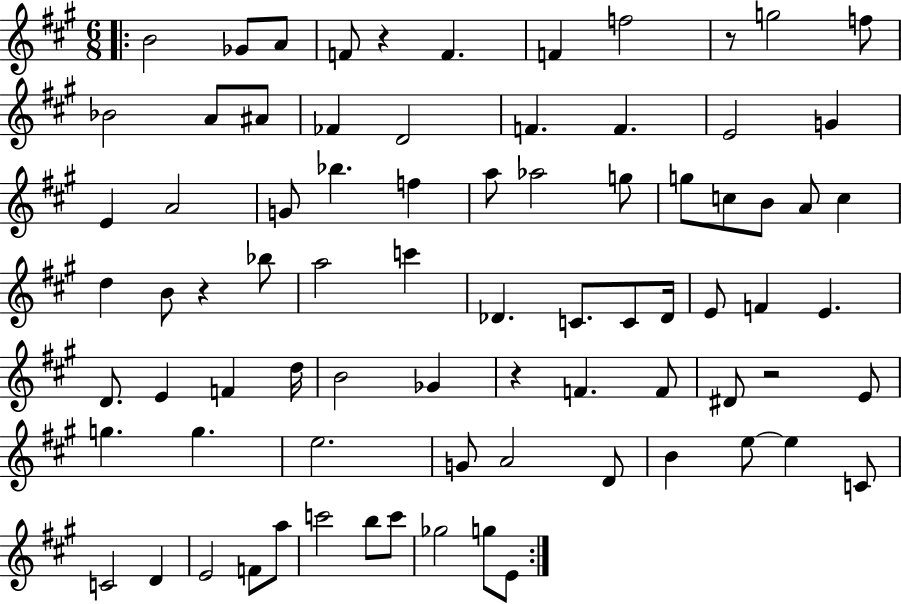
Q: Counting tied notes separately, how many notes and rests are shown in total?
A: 79